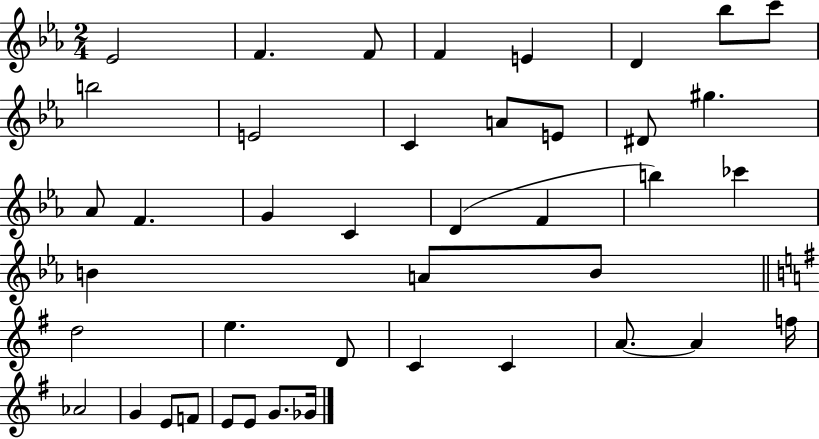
{
  \clef treble
  \numericTimeSignature
  \time 2/4
  \key ees \major
  ees'2 | f'4. f'8 | f'4 e'4 | d'4 bes''8 c'''8 | \break b''2 | e'2 | c'4 a'8 e'8 | dis'8 gis''4. | \break aes'8 f'4. | g'4 c'4 | d'4( f'4 | b''4) ces'''4 | \break b'4 a'8 b'8 | \bar "||" \break \key g \major d''2 | e''4. d'8 | c'4 c'4 | a'8.~ a'4 f''16 | \break aes'2 | g'4 e'8 f'8 | e'8 e'8 g'8. ges'16 | \bar "|."
}